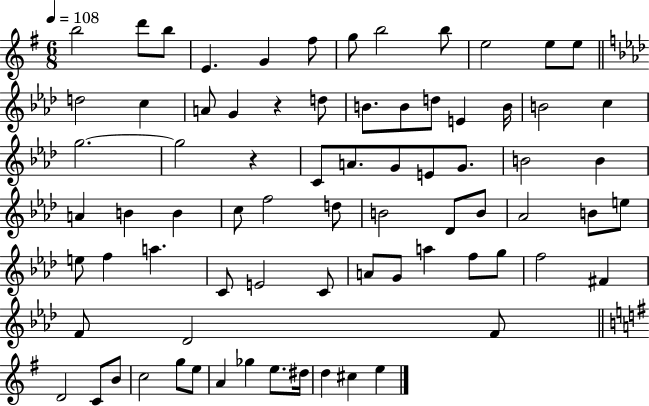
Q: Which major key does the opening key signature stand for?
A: G major